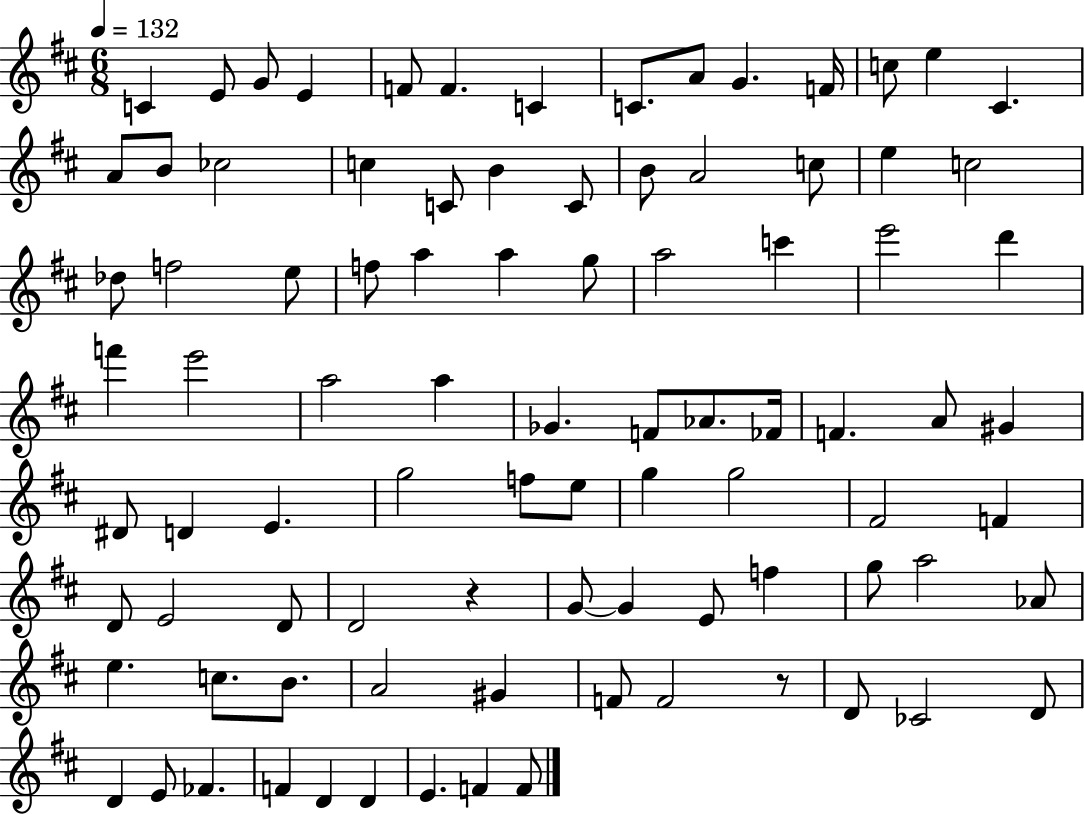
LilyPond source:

{
  \clef treble
  \numericTimeSignature
  \time 6/8
  \key d \major
  \tempo 4 = 132
  c'4 e'8 g'8 e'4 | f'8 f'4. c'4 | c'8. a'8 g'4. f'16 | c''8 e''4 cis'4. | \break a'8 b'8 ces''2 | c''4 c'8 b'4 c'8 | b'8 a'2 c''8 | e''4 c''2 | \break des''8 f''2 e''8 | f''8 a''4 a''4 g''8 | a''2 c'''4 | e'''2 d'''4 | \break f'''4 e'''2 | a''2 a''4 | ges'4. f'8 aes'8. fes'16 | f'4. a'8 gis'4 | \break dis'8 d'4 e'4. | g''2 f''8 e''8 | g''4 g''2 | fis'2 f'4 | \break d'8 e'2 d'8 | d'2 r4 | g'8~ g'4 e'8 f''4 | g''8 a''2 aes'8 | \break e''4. c''8. b'8. | a'2 gis'4 | f'8 f'2 r8 | d'8 ces'2 d'8 | \break d'4 e'8 fes'4. | f'4 d'4 d'4 | e'4. f'4 f'8 | \bar "|."
}